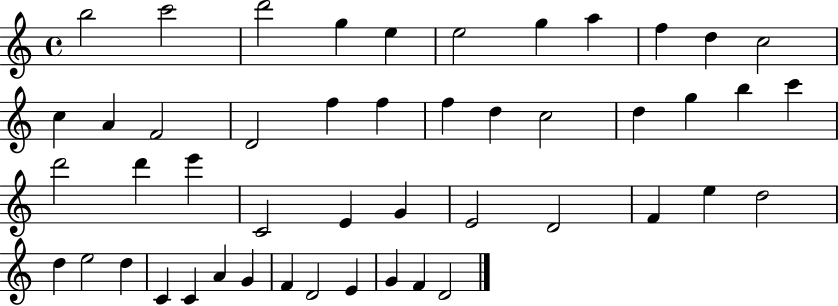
X:1
T:
M:C
L:1/8
K:C
b4 c'4 | d'4 g2 e2 | e4 g2 a2 | f2 d2 c4 |
c2 A2 F4 | D4 f2 f2 | f2 d2 c4 | d2 g2 b2 c'2 |
d'4 d'2 e'2 | C4 E2 G2 | E4 D4 | F2 e2 d4 |
d2 e4 d2 | C2 C2 A2 G2 | F2 D4 E2 | G2 F2 D4 |]